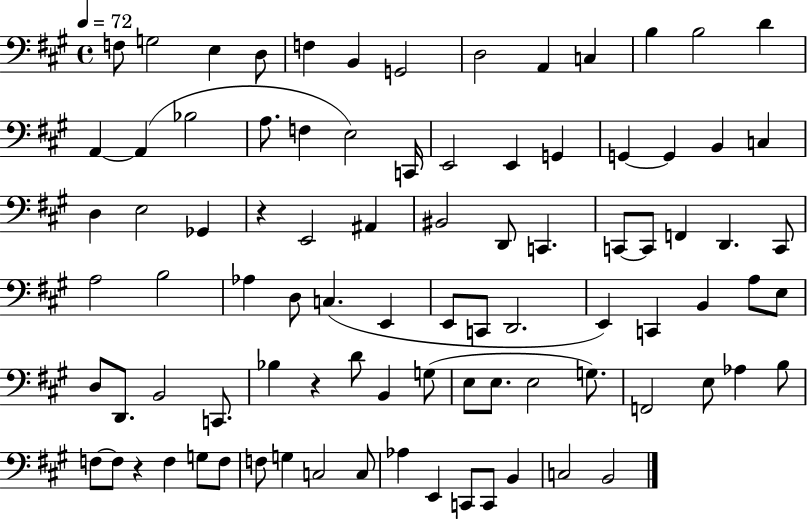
F3/e G3/h E3/q D3/e F3/q B2/q G2/h D3/h A2/q C3/q B3/q B3/h D4/q A2/q A2/q Bb3/h A3/e. F3/q E3/h C2/s E2/h E2/q G2/q G2/q G2/q B2/q C3/q D3/q E3/h Gb2/q R/q E2/h A#2/q B#2/h D2/e C2/q. C2/e C2/e F2/q D2/q. C2/e A3/h B3/h Ab3/q D3/e C3/q. E2/q E2/e C2/e D2/h. E2/q C2/q B2/q A3/e E3/e D3/e D2/e. B2/h C2/e. Bb3/q R/q D4/e B2/q G3/e E3/e E3/e. E3/h G3/e. F2/h E3/e Ab3/q B3/e F3/e F3/e R/q F3/q G3/e F3/e F3/e G3/q C3/h C3/e Ab3/q E2/q C2/e C2/e B2/q C3/h B2/h